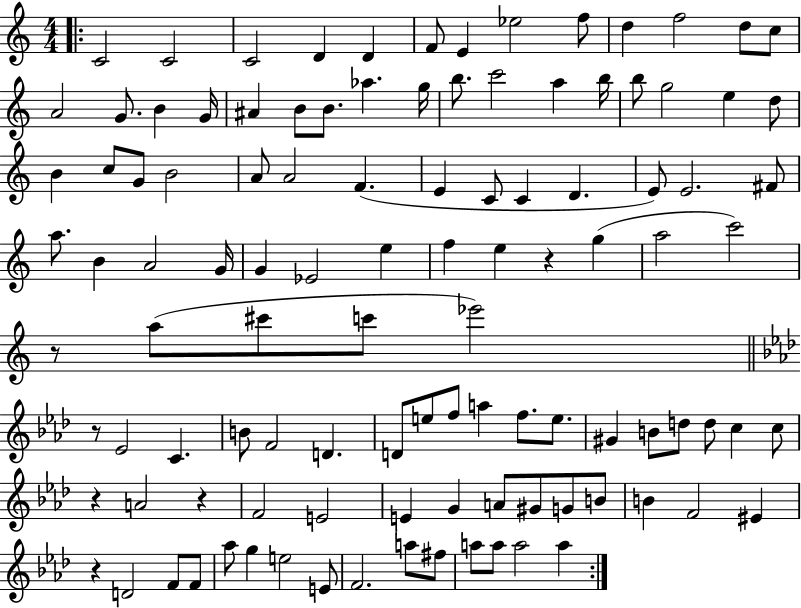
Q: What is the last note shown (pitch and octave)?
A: A5